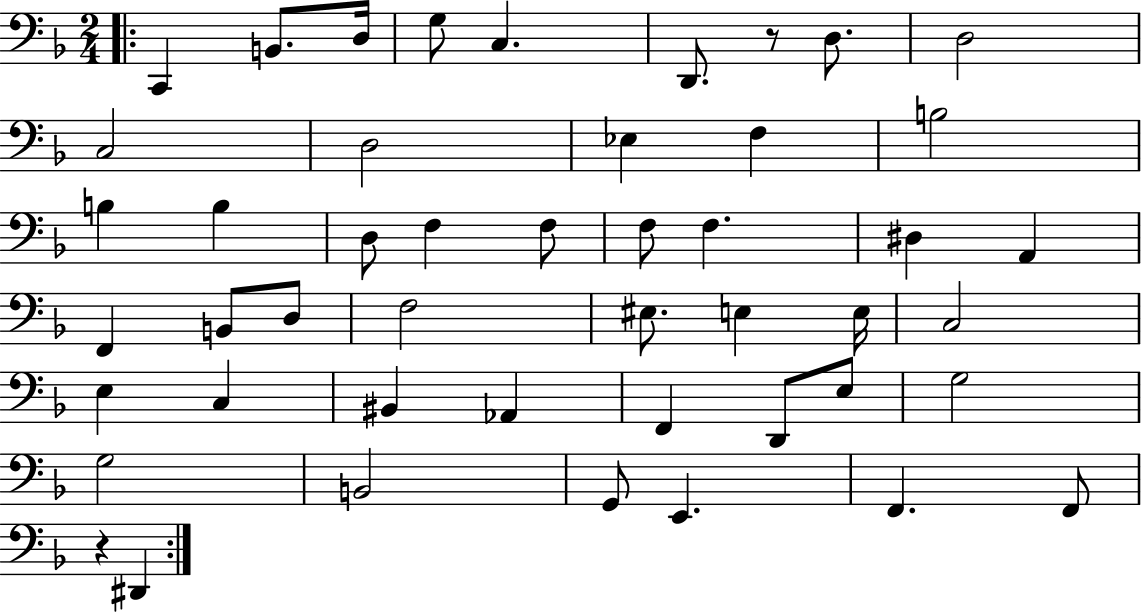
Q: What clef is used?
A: bass